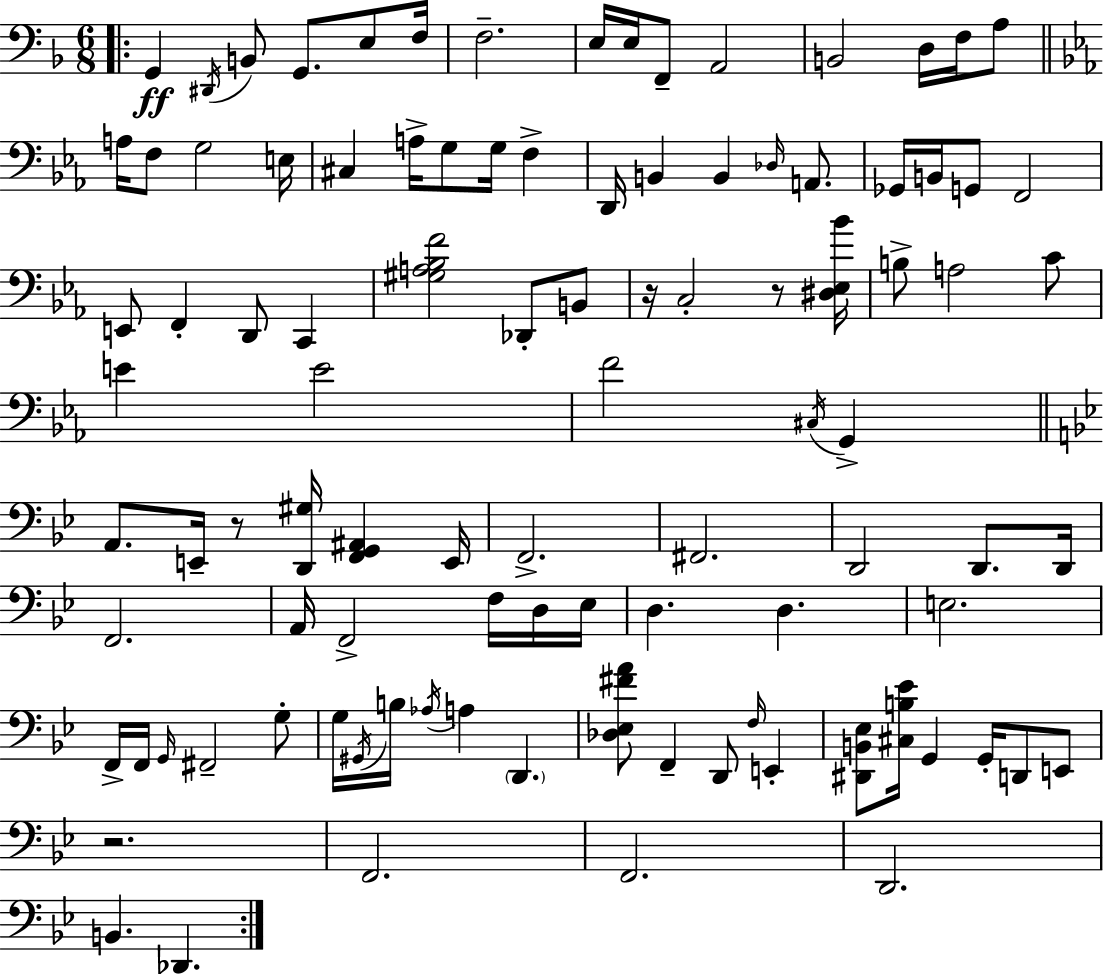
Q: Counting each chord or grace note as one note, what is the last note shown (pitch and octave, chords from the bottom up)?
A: Db2